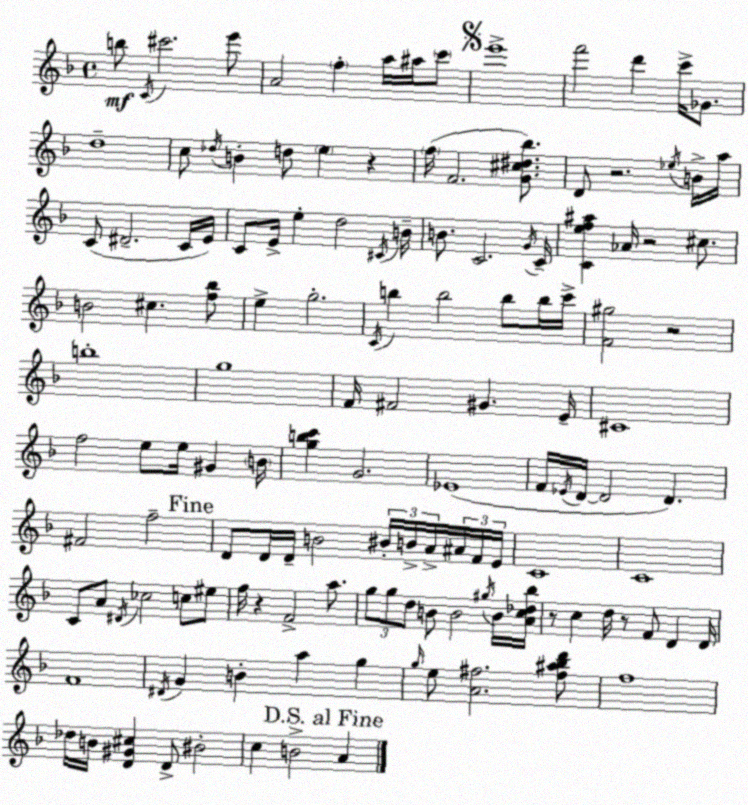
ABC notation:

X:1
T:
M:C
L:1/8
K:F
!mf!=b {/C/2} ^c'6 e' | A4 .f2 a/2 ^a/2 c' !segno!| !accent!e'8 | f'4 d'2 !accent!c'/2 _G3/2 |
!tenuto!d8 | c {/_d/2} .=B2 =d e2 z2 | (f/2 F6 [G^c^db]3/2) | D z6 {/_e/2} !accent!=B/2 a/2 |
(C !tenuto!^D6 C/2 E/2) | C !accent!E/2 .e2 d4 {/^C/2} !tenuto!=B/2 | =B3/2 C6 {/G/2} !tenuto!C/2 | [Cef^a]2 _A/2 z4 ^c3/2 |
=B4 ^c3 [f_b] | !accent!e2 .g6 | {/C/2} =b2 =b4 =b =b/2 !accent!c'/2 | [F^g]4 z4 |
.=b8 | g8 | F/2 ^F4 ^G3 !tenuto!E/2 | ^C8 |
f4 e e/2 ^G2 =B/2 | [g=bc']2 G6 | (_E8 | F/2 {/_E/2} D/2- D4 D3) |
^F4 !tenuto!=f4 "^Fine"| D D/2 !tenuto!D/2 =B4 (3.^B/2 !accent!=B/2 !accent!A/2 (3^A/2 F/2 E/2 | C8 | C8 |
C A {/^D/2} _c4 =c ^e | f/2 z2 !accent!F4 a3/2 | (3g g d =B =B4 {/^g/2} =B/2 [Ac_d_b]/2 | z c2 d/2 z F D2 D/2 |
F8 | {/^D/2} G2 .=B2 a2 g2 | {g/2} e [A^f]6 [^f^abd'] | f8 |
_d/2 =B/2 [=D^G^c]2 !accent!=D .^B4 | c2 !accent!=B4 A2 "^D.S. al Fine"|]